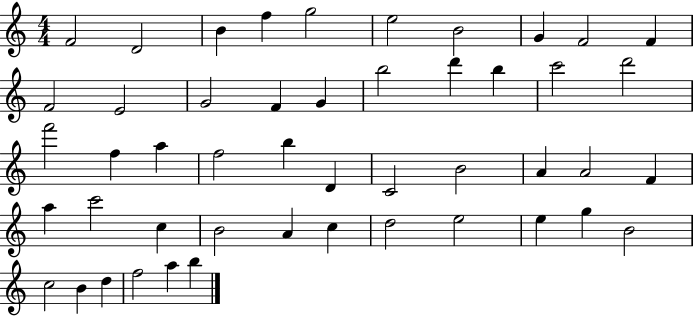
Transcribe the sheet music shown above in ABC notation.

X:1
T:
M:4/4
L:1/8
K:C
F4 D4 | B2 f2 g4 | e4 B4 | G2 F4 F2 |
F4 E4 | G4 F2 G2 | b4 d'2 b2 | c'4 d'4 |
f'4 f2 a2 | f4 b2 D2 | C4 B4 | A2 A4 F2 |
a2 c'4 c2 | B4 A2 c2 | d4 e4 | e2 g2 B4 |
c4 B2 d2 | f4 a2 b2 |]